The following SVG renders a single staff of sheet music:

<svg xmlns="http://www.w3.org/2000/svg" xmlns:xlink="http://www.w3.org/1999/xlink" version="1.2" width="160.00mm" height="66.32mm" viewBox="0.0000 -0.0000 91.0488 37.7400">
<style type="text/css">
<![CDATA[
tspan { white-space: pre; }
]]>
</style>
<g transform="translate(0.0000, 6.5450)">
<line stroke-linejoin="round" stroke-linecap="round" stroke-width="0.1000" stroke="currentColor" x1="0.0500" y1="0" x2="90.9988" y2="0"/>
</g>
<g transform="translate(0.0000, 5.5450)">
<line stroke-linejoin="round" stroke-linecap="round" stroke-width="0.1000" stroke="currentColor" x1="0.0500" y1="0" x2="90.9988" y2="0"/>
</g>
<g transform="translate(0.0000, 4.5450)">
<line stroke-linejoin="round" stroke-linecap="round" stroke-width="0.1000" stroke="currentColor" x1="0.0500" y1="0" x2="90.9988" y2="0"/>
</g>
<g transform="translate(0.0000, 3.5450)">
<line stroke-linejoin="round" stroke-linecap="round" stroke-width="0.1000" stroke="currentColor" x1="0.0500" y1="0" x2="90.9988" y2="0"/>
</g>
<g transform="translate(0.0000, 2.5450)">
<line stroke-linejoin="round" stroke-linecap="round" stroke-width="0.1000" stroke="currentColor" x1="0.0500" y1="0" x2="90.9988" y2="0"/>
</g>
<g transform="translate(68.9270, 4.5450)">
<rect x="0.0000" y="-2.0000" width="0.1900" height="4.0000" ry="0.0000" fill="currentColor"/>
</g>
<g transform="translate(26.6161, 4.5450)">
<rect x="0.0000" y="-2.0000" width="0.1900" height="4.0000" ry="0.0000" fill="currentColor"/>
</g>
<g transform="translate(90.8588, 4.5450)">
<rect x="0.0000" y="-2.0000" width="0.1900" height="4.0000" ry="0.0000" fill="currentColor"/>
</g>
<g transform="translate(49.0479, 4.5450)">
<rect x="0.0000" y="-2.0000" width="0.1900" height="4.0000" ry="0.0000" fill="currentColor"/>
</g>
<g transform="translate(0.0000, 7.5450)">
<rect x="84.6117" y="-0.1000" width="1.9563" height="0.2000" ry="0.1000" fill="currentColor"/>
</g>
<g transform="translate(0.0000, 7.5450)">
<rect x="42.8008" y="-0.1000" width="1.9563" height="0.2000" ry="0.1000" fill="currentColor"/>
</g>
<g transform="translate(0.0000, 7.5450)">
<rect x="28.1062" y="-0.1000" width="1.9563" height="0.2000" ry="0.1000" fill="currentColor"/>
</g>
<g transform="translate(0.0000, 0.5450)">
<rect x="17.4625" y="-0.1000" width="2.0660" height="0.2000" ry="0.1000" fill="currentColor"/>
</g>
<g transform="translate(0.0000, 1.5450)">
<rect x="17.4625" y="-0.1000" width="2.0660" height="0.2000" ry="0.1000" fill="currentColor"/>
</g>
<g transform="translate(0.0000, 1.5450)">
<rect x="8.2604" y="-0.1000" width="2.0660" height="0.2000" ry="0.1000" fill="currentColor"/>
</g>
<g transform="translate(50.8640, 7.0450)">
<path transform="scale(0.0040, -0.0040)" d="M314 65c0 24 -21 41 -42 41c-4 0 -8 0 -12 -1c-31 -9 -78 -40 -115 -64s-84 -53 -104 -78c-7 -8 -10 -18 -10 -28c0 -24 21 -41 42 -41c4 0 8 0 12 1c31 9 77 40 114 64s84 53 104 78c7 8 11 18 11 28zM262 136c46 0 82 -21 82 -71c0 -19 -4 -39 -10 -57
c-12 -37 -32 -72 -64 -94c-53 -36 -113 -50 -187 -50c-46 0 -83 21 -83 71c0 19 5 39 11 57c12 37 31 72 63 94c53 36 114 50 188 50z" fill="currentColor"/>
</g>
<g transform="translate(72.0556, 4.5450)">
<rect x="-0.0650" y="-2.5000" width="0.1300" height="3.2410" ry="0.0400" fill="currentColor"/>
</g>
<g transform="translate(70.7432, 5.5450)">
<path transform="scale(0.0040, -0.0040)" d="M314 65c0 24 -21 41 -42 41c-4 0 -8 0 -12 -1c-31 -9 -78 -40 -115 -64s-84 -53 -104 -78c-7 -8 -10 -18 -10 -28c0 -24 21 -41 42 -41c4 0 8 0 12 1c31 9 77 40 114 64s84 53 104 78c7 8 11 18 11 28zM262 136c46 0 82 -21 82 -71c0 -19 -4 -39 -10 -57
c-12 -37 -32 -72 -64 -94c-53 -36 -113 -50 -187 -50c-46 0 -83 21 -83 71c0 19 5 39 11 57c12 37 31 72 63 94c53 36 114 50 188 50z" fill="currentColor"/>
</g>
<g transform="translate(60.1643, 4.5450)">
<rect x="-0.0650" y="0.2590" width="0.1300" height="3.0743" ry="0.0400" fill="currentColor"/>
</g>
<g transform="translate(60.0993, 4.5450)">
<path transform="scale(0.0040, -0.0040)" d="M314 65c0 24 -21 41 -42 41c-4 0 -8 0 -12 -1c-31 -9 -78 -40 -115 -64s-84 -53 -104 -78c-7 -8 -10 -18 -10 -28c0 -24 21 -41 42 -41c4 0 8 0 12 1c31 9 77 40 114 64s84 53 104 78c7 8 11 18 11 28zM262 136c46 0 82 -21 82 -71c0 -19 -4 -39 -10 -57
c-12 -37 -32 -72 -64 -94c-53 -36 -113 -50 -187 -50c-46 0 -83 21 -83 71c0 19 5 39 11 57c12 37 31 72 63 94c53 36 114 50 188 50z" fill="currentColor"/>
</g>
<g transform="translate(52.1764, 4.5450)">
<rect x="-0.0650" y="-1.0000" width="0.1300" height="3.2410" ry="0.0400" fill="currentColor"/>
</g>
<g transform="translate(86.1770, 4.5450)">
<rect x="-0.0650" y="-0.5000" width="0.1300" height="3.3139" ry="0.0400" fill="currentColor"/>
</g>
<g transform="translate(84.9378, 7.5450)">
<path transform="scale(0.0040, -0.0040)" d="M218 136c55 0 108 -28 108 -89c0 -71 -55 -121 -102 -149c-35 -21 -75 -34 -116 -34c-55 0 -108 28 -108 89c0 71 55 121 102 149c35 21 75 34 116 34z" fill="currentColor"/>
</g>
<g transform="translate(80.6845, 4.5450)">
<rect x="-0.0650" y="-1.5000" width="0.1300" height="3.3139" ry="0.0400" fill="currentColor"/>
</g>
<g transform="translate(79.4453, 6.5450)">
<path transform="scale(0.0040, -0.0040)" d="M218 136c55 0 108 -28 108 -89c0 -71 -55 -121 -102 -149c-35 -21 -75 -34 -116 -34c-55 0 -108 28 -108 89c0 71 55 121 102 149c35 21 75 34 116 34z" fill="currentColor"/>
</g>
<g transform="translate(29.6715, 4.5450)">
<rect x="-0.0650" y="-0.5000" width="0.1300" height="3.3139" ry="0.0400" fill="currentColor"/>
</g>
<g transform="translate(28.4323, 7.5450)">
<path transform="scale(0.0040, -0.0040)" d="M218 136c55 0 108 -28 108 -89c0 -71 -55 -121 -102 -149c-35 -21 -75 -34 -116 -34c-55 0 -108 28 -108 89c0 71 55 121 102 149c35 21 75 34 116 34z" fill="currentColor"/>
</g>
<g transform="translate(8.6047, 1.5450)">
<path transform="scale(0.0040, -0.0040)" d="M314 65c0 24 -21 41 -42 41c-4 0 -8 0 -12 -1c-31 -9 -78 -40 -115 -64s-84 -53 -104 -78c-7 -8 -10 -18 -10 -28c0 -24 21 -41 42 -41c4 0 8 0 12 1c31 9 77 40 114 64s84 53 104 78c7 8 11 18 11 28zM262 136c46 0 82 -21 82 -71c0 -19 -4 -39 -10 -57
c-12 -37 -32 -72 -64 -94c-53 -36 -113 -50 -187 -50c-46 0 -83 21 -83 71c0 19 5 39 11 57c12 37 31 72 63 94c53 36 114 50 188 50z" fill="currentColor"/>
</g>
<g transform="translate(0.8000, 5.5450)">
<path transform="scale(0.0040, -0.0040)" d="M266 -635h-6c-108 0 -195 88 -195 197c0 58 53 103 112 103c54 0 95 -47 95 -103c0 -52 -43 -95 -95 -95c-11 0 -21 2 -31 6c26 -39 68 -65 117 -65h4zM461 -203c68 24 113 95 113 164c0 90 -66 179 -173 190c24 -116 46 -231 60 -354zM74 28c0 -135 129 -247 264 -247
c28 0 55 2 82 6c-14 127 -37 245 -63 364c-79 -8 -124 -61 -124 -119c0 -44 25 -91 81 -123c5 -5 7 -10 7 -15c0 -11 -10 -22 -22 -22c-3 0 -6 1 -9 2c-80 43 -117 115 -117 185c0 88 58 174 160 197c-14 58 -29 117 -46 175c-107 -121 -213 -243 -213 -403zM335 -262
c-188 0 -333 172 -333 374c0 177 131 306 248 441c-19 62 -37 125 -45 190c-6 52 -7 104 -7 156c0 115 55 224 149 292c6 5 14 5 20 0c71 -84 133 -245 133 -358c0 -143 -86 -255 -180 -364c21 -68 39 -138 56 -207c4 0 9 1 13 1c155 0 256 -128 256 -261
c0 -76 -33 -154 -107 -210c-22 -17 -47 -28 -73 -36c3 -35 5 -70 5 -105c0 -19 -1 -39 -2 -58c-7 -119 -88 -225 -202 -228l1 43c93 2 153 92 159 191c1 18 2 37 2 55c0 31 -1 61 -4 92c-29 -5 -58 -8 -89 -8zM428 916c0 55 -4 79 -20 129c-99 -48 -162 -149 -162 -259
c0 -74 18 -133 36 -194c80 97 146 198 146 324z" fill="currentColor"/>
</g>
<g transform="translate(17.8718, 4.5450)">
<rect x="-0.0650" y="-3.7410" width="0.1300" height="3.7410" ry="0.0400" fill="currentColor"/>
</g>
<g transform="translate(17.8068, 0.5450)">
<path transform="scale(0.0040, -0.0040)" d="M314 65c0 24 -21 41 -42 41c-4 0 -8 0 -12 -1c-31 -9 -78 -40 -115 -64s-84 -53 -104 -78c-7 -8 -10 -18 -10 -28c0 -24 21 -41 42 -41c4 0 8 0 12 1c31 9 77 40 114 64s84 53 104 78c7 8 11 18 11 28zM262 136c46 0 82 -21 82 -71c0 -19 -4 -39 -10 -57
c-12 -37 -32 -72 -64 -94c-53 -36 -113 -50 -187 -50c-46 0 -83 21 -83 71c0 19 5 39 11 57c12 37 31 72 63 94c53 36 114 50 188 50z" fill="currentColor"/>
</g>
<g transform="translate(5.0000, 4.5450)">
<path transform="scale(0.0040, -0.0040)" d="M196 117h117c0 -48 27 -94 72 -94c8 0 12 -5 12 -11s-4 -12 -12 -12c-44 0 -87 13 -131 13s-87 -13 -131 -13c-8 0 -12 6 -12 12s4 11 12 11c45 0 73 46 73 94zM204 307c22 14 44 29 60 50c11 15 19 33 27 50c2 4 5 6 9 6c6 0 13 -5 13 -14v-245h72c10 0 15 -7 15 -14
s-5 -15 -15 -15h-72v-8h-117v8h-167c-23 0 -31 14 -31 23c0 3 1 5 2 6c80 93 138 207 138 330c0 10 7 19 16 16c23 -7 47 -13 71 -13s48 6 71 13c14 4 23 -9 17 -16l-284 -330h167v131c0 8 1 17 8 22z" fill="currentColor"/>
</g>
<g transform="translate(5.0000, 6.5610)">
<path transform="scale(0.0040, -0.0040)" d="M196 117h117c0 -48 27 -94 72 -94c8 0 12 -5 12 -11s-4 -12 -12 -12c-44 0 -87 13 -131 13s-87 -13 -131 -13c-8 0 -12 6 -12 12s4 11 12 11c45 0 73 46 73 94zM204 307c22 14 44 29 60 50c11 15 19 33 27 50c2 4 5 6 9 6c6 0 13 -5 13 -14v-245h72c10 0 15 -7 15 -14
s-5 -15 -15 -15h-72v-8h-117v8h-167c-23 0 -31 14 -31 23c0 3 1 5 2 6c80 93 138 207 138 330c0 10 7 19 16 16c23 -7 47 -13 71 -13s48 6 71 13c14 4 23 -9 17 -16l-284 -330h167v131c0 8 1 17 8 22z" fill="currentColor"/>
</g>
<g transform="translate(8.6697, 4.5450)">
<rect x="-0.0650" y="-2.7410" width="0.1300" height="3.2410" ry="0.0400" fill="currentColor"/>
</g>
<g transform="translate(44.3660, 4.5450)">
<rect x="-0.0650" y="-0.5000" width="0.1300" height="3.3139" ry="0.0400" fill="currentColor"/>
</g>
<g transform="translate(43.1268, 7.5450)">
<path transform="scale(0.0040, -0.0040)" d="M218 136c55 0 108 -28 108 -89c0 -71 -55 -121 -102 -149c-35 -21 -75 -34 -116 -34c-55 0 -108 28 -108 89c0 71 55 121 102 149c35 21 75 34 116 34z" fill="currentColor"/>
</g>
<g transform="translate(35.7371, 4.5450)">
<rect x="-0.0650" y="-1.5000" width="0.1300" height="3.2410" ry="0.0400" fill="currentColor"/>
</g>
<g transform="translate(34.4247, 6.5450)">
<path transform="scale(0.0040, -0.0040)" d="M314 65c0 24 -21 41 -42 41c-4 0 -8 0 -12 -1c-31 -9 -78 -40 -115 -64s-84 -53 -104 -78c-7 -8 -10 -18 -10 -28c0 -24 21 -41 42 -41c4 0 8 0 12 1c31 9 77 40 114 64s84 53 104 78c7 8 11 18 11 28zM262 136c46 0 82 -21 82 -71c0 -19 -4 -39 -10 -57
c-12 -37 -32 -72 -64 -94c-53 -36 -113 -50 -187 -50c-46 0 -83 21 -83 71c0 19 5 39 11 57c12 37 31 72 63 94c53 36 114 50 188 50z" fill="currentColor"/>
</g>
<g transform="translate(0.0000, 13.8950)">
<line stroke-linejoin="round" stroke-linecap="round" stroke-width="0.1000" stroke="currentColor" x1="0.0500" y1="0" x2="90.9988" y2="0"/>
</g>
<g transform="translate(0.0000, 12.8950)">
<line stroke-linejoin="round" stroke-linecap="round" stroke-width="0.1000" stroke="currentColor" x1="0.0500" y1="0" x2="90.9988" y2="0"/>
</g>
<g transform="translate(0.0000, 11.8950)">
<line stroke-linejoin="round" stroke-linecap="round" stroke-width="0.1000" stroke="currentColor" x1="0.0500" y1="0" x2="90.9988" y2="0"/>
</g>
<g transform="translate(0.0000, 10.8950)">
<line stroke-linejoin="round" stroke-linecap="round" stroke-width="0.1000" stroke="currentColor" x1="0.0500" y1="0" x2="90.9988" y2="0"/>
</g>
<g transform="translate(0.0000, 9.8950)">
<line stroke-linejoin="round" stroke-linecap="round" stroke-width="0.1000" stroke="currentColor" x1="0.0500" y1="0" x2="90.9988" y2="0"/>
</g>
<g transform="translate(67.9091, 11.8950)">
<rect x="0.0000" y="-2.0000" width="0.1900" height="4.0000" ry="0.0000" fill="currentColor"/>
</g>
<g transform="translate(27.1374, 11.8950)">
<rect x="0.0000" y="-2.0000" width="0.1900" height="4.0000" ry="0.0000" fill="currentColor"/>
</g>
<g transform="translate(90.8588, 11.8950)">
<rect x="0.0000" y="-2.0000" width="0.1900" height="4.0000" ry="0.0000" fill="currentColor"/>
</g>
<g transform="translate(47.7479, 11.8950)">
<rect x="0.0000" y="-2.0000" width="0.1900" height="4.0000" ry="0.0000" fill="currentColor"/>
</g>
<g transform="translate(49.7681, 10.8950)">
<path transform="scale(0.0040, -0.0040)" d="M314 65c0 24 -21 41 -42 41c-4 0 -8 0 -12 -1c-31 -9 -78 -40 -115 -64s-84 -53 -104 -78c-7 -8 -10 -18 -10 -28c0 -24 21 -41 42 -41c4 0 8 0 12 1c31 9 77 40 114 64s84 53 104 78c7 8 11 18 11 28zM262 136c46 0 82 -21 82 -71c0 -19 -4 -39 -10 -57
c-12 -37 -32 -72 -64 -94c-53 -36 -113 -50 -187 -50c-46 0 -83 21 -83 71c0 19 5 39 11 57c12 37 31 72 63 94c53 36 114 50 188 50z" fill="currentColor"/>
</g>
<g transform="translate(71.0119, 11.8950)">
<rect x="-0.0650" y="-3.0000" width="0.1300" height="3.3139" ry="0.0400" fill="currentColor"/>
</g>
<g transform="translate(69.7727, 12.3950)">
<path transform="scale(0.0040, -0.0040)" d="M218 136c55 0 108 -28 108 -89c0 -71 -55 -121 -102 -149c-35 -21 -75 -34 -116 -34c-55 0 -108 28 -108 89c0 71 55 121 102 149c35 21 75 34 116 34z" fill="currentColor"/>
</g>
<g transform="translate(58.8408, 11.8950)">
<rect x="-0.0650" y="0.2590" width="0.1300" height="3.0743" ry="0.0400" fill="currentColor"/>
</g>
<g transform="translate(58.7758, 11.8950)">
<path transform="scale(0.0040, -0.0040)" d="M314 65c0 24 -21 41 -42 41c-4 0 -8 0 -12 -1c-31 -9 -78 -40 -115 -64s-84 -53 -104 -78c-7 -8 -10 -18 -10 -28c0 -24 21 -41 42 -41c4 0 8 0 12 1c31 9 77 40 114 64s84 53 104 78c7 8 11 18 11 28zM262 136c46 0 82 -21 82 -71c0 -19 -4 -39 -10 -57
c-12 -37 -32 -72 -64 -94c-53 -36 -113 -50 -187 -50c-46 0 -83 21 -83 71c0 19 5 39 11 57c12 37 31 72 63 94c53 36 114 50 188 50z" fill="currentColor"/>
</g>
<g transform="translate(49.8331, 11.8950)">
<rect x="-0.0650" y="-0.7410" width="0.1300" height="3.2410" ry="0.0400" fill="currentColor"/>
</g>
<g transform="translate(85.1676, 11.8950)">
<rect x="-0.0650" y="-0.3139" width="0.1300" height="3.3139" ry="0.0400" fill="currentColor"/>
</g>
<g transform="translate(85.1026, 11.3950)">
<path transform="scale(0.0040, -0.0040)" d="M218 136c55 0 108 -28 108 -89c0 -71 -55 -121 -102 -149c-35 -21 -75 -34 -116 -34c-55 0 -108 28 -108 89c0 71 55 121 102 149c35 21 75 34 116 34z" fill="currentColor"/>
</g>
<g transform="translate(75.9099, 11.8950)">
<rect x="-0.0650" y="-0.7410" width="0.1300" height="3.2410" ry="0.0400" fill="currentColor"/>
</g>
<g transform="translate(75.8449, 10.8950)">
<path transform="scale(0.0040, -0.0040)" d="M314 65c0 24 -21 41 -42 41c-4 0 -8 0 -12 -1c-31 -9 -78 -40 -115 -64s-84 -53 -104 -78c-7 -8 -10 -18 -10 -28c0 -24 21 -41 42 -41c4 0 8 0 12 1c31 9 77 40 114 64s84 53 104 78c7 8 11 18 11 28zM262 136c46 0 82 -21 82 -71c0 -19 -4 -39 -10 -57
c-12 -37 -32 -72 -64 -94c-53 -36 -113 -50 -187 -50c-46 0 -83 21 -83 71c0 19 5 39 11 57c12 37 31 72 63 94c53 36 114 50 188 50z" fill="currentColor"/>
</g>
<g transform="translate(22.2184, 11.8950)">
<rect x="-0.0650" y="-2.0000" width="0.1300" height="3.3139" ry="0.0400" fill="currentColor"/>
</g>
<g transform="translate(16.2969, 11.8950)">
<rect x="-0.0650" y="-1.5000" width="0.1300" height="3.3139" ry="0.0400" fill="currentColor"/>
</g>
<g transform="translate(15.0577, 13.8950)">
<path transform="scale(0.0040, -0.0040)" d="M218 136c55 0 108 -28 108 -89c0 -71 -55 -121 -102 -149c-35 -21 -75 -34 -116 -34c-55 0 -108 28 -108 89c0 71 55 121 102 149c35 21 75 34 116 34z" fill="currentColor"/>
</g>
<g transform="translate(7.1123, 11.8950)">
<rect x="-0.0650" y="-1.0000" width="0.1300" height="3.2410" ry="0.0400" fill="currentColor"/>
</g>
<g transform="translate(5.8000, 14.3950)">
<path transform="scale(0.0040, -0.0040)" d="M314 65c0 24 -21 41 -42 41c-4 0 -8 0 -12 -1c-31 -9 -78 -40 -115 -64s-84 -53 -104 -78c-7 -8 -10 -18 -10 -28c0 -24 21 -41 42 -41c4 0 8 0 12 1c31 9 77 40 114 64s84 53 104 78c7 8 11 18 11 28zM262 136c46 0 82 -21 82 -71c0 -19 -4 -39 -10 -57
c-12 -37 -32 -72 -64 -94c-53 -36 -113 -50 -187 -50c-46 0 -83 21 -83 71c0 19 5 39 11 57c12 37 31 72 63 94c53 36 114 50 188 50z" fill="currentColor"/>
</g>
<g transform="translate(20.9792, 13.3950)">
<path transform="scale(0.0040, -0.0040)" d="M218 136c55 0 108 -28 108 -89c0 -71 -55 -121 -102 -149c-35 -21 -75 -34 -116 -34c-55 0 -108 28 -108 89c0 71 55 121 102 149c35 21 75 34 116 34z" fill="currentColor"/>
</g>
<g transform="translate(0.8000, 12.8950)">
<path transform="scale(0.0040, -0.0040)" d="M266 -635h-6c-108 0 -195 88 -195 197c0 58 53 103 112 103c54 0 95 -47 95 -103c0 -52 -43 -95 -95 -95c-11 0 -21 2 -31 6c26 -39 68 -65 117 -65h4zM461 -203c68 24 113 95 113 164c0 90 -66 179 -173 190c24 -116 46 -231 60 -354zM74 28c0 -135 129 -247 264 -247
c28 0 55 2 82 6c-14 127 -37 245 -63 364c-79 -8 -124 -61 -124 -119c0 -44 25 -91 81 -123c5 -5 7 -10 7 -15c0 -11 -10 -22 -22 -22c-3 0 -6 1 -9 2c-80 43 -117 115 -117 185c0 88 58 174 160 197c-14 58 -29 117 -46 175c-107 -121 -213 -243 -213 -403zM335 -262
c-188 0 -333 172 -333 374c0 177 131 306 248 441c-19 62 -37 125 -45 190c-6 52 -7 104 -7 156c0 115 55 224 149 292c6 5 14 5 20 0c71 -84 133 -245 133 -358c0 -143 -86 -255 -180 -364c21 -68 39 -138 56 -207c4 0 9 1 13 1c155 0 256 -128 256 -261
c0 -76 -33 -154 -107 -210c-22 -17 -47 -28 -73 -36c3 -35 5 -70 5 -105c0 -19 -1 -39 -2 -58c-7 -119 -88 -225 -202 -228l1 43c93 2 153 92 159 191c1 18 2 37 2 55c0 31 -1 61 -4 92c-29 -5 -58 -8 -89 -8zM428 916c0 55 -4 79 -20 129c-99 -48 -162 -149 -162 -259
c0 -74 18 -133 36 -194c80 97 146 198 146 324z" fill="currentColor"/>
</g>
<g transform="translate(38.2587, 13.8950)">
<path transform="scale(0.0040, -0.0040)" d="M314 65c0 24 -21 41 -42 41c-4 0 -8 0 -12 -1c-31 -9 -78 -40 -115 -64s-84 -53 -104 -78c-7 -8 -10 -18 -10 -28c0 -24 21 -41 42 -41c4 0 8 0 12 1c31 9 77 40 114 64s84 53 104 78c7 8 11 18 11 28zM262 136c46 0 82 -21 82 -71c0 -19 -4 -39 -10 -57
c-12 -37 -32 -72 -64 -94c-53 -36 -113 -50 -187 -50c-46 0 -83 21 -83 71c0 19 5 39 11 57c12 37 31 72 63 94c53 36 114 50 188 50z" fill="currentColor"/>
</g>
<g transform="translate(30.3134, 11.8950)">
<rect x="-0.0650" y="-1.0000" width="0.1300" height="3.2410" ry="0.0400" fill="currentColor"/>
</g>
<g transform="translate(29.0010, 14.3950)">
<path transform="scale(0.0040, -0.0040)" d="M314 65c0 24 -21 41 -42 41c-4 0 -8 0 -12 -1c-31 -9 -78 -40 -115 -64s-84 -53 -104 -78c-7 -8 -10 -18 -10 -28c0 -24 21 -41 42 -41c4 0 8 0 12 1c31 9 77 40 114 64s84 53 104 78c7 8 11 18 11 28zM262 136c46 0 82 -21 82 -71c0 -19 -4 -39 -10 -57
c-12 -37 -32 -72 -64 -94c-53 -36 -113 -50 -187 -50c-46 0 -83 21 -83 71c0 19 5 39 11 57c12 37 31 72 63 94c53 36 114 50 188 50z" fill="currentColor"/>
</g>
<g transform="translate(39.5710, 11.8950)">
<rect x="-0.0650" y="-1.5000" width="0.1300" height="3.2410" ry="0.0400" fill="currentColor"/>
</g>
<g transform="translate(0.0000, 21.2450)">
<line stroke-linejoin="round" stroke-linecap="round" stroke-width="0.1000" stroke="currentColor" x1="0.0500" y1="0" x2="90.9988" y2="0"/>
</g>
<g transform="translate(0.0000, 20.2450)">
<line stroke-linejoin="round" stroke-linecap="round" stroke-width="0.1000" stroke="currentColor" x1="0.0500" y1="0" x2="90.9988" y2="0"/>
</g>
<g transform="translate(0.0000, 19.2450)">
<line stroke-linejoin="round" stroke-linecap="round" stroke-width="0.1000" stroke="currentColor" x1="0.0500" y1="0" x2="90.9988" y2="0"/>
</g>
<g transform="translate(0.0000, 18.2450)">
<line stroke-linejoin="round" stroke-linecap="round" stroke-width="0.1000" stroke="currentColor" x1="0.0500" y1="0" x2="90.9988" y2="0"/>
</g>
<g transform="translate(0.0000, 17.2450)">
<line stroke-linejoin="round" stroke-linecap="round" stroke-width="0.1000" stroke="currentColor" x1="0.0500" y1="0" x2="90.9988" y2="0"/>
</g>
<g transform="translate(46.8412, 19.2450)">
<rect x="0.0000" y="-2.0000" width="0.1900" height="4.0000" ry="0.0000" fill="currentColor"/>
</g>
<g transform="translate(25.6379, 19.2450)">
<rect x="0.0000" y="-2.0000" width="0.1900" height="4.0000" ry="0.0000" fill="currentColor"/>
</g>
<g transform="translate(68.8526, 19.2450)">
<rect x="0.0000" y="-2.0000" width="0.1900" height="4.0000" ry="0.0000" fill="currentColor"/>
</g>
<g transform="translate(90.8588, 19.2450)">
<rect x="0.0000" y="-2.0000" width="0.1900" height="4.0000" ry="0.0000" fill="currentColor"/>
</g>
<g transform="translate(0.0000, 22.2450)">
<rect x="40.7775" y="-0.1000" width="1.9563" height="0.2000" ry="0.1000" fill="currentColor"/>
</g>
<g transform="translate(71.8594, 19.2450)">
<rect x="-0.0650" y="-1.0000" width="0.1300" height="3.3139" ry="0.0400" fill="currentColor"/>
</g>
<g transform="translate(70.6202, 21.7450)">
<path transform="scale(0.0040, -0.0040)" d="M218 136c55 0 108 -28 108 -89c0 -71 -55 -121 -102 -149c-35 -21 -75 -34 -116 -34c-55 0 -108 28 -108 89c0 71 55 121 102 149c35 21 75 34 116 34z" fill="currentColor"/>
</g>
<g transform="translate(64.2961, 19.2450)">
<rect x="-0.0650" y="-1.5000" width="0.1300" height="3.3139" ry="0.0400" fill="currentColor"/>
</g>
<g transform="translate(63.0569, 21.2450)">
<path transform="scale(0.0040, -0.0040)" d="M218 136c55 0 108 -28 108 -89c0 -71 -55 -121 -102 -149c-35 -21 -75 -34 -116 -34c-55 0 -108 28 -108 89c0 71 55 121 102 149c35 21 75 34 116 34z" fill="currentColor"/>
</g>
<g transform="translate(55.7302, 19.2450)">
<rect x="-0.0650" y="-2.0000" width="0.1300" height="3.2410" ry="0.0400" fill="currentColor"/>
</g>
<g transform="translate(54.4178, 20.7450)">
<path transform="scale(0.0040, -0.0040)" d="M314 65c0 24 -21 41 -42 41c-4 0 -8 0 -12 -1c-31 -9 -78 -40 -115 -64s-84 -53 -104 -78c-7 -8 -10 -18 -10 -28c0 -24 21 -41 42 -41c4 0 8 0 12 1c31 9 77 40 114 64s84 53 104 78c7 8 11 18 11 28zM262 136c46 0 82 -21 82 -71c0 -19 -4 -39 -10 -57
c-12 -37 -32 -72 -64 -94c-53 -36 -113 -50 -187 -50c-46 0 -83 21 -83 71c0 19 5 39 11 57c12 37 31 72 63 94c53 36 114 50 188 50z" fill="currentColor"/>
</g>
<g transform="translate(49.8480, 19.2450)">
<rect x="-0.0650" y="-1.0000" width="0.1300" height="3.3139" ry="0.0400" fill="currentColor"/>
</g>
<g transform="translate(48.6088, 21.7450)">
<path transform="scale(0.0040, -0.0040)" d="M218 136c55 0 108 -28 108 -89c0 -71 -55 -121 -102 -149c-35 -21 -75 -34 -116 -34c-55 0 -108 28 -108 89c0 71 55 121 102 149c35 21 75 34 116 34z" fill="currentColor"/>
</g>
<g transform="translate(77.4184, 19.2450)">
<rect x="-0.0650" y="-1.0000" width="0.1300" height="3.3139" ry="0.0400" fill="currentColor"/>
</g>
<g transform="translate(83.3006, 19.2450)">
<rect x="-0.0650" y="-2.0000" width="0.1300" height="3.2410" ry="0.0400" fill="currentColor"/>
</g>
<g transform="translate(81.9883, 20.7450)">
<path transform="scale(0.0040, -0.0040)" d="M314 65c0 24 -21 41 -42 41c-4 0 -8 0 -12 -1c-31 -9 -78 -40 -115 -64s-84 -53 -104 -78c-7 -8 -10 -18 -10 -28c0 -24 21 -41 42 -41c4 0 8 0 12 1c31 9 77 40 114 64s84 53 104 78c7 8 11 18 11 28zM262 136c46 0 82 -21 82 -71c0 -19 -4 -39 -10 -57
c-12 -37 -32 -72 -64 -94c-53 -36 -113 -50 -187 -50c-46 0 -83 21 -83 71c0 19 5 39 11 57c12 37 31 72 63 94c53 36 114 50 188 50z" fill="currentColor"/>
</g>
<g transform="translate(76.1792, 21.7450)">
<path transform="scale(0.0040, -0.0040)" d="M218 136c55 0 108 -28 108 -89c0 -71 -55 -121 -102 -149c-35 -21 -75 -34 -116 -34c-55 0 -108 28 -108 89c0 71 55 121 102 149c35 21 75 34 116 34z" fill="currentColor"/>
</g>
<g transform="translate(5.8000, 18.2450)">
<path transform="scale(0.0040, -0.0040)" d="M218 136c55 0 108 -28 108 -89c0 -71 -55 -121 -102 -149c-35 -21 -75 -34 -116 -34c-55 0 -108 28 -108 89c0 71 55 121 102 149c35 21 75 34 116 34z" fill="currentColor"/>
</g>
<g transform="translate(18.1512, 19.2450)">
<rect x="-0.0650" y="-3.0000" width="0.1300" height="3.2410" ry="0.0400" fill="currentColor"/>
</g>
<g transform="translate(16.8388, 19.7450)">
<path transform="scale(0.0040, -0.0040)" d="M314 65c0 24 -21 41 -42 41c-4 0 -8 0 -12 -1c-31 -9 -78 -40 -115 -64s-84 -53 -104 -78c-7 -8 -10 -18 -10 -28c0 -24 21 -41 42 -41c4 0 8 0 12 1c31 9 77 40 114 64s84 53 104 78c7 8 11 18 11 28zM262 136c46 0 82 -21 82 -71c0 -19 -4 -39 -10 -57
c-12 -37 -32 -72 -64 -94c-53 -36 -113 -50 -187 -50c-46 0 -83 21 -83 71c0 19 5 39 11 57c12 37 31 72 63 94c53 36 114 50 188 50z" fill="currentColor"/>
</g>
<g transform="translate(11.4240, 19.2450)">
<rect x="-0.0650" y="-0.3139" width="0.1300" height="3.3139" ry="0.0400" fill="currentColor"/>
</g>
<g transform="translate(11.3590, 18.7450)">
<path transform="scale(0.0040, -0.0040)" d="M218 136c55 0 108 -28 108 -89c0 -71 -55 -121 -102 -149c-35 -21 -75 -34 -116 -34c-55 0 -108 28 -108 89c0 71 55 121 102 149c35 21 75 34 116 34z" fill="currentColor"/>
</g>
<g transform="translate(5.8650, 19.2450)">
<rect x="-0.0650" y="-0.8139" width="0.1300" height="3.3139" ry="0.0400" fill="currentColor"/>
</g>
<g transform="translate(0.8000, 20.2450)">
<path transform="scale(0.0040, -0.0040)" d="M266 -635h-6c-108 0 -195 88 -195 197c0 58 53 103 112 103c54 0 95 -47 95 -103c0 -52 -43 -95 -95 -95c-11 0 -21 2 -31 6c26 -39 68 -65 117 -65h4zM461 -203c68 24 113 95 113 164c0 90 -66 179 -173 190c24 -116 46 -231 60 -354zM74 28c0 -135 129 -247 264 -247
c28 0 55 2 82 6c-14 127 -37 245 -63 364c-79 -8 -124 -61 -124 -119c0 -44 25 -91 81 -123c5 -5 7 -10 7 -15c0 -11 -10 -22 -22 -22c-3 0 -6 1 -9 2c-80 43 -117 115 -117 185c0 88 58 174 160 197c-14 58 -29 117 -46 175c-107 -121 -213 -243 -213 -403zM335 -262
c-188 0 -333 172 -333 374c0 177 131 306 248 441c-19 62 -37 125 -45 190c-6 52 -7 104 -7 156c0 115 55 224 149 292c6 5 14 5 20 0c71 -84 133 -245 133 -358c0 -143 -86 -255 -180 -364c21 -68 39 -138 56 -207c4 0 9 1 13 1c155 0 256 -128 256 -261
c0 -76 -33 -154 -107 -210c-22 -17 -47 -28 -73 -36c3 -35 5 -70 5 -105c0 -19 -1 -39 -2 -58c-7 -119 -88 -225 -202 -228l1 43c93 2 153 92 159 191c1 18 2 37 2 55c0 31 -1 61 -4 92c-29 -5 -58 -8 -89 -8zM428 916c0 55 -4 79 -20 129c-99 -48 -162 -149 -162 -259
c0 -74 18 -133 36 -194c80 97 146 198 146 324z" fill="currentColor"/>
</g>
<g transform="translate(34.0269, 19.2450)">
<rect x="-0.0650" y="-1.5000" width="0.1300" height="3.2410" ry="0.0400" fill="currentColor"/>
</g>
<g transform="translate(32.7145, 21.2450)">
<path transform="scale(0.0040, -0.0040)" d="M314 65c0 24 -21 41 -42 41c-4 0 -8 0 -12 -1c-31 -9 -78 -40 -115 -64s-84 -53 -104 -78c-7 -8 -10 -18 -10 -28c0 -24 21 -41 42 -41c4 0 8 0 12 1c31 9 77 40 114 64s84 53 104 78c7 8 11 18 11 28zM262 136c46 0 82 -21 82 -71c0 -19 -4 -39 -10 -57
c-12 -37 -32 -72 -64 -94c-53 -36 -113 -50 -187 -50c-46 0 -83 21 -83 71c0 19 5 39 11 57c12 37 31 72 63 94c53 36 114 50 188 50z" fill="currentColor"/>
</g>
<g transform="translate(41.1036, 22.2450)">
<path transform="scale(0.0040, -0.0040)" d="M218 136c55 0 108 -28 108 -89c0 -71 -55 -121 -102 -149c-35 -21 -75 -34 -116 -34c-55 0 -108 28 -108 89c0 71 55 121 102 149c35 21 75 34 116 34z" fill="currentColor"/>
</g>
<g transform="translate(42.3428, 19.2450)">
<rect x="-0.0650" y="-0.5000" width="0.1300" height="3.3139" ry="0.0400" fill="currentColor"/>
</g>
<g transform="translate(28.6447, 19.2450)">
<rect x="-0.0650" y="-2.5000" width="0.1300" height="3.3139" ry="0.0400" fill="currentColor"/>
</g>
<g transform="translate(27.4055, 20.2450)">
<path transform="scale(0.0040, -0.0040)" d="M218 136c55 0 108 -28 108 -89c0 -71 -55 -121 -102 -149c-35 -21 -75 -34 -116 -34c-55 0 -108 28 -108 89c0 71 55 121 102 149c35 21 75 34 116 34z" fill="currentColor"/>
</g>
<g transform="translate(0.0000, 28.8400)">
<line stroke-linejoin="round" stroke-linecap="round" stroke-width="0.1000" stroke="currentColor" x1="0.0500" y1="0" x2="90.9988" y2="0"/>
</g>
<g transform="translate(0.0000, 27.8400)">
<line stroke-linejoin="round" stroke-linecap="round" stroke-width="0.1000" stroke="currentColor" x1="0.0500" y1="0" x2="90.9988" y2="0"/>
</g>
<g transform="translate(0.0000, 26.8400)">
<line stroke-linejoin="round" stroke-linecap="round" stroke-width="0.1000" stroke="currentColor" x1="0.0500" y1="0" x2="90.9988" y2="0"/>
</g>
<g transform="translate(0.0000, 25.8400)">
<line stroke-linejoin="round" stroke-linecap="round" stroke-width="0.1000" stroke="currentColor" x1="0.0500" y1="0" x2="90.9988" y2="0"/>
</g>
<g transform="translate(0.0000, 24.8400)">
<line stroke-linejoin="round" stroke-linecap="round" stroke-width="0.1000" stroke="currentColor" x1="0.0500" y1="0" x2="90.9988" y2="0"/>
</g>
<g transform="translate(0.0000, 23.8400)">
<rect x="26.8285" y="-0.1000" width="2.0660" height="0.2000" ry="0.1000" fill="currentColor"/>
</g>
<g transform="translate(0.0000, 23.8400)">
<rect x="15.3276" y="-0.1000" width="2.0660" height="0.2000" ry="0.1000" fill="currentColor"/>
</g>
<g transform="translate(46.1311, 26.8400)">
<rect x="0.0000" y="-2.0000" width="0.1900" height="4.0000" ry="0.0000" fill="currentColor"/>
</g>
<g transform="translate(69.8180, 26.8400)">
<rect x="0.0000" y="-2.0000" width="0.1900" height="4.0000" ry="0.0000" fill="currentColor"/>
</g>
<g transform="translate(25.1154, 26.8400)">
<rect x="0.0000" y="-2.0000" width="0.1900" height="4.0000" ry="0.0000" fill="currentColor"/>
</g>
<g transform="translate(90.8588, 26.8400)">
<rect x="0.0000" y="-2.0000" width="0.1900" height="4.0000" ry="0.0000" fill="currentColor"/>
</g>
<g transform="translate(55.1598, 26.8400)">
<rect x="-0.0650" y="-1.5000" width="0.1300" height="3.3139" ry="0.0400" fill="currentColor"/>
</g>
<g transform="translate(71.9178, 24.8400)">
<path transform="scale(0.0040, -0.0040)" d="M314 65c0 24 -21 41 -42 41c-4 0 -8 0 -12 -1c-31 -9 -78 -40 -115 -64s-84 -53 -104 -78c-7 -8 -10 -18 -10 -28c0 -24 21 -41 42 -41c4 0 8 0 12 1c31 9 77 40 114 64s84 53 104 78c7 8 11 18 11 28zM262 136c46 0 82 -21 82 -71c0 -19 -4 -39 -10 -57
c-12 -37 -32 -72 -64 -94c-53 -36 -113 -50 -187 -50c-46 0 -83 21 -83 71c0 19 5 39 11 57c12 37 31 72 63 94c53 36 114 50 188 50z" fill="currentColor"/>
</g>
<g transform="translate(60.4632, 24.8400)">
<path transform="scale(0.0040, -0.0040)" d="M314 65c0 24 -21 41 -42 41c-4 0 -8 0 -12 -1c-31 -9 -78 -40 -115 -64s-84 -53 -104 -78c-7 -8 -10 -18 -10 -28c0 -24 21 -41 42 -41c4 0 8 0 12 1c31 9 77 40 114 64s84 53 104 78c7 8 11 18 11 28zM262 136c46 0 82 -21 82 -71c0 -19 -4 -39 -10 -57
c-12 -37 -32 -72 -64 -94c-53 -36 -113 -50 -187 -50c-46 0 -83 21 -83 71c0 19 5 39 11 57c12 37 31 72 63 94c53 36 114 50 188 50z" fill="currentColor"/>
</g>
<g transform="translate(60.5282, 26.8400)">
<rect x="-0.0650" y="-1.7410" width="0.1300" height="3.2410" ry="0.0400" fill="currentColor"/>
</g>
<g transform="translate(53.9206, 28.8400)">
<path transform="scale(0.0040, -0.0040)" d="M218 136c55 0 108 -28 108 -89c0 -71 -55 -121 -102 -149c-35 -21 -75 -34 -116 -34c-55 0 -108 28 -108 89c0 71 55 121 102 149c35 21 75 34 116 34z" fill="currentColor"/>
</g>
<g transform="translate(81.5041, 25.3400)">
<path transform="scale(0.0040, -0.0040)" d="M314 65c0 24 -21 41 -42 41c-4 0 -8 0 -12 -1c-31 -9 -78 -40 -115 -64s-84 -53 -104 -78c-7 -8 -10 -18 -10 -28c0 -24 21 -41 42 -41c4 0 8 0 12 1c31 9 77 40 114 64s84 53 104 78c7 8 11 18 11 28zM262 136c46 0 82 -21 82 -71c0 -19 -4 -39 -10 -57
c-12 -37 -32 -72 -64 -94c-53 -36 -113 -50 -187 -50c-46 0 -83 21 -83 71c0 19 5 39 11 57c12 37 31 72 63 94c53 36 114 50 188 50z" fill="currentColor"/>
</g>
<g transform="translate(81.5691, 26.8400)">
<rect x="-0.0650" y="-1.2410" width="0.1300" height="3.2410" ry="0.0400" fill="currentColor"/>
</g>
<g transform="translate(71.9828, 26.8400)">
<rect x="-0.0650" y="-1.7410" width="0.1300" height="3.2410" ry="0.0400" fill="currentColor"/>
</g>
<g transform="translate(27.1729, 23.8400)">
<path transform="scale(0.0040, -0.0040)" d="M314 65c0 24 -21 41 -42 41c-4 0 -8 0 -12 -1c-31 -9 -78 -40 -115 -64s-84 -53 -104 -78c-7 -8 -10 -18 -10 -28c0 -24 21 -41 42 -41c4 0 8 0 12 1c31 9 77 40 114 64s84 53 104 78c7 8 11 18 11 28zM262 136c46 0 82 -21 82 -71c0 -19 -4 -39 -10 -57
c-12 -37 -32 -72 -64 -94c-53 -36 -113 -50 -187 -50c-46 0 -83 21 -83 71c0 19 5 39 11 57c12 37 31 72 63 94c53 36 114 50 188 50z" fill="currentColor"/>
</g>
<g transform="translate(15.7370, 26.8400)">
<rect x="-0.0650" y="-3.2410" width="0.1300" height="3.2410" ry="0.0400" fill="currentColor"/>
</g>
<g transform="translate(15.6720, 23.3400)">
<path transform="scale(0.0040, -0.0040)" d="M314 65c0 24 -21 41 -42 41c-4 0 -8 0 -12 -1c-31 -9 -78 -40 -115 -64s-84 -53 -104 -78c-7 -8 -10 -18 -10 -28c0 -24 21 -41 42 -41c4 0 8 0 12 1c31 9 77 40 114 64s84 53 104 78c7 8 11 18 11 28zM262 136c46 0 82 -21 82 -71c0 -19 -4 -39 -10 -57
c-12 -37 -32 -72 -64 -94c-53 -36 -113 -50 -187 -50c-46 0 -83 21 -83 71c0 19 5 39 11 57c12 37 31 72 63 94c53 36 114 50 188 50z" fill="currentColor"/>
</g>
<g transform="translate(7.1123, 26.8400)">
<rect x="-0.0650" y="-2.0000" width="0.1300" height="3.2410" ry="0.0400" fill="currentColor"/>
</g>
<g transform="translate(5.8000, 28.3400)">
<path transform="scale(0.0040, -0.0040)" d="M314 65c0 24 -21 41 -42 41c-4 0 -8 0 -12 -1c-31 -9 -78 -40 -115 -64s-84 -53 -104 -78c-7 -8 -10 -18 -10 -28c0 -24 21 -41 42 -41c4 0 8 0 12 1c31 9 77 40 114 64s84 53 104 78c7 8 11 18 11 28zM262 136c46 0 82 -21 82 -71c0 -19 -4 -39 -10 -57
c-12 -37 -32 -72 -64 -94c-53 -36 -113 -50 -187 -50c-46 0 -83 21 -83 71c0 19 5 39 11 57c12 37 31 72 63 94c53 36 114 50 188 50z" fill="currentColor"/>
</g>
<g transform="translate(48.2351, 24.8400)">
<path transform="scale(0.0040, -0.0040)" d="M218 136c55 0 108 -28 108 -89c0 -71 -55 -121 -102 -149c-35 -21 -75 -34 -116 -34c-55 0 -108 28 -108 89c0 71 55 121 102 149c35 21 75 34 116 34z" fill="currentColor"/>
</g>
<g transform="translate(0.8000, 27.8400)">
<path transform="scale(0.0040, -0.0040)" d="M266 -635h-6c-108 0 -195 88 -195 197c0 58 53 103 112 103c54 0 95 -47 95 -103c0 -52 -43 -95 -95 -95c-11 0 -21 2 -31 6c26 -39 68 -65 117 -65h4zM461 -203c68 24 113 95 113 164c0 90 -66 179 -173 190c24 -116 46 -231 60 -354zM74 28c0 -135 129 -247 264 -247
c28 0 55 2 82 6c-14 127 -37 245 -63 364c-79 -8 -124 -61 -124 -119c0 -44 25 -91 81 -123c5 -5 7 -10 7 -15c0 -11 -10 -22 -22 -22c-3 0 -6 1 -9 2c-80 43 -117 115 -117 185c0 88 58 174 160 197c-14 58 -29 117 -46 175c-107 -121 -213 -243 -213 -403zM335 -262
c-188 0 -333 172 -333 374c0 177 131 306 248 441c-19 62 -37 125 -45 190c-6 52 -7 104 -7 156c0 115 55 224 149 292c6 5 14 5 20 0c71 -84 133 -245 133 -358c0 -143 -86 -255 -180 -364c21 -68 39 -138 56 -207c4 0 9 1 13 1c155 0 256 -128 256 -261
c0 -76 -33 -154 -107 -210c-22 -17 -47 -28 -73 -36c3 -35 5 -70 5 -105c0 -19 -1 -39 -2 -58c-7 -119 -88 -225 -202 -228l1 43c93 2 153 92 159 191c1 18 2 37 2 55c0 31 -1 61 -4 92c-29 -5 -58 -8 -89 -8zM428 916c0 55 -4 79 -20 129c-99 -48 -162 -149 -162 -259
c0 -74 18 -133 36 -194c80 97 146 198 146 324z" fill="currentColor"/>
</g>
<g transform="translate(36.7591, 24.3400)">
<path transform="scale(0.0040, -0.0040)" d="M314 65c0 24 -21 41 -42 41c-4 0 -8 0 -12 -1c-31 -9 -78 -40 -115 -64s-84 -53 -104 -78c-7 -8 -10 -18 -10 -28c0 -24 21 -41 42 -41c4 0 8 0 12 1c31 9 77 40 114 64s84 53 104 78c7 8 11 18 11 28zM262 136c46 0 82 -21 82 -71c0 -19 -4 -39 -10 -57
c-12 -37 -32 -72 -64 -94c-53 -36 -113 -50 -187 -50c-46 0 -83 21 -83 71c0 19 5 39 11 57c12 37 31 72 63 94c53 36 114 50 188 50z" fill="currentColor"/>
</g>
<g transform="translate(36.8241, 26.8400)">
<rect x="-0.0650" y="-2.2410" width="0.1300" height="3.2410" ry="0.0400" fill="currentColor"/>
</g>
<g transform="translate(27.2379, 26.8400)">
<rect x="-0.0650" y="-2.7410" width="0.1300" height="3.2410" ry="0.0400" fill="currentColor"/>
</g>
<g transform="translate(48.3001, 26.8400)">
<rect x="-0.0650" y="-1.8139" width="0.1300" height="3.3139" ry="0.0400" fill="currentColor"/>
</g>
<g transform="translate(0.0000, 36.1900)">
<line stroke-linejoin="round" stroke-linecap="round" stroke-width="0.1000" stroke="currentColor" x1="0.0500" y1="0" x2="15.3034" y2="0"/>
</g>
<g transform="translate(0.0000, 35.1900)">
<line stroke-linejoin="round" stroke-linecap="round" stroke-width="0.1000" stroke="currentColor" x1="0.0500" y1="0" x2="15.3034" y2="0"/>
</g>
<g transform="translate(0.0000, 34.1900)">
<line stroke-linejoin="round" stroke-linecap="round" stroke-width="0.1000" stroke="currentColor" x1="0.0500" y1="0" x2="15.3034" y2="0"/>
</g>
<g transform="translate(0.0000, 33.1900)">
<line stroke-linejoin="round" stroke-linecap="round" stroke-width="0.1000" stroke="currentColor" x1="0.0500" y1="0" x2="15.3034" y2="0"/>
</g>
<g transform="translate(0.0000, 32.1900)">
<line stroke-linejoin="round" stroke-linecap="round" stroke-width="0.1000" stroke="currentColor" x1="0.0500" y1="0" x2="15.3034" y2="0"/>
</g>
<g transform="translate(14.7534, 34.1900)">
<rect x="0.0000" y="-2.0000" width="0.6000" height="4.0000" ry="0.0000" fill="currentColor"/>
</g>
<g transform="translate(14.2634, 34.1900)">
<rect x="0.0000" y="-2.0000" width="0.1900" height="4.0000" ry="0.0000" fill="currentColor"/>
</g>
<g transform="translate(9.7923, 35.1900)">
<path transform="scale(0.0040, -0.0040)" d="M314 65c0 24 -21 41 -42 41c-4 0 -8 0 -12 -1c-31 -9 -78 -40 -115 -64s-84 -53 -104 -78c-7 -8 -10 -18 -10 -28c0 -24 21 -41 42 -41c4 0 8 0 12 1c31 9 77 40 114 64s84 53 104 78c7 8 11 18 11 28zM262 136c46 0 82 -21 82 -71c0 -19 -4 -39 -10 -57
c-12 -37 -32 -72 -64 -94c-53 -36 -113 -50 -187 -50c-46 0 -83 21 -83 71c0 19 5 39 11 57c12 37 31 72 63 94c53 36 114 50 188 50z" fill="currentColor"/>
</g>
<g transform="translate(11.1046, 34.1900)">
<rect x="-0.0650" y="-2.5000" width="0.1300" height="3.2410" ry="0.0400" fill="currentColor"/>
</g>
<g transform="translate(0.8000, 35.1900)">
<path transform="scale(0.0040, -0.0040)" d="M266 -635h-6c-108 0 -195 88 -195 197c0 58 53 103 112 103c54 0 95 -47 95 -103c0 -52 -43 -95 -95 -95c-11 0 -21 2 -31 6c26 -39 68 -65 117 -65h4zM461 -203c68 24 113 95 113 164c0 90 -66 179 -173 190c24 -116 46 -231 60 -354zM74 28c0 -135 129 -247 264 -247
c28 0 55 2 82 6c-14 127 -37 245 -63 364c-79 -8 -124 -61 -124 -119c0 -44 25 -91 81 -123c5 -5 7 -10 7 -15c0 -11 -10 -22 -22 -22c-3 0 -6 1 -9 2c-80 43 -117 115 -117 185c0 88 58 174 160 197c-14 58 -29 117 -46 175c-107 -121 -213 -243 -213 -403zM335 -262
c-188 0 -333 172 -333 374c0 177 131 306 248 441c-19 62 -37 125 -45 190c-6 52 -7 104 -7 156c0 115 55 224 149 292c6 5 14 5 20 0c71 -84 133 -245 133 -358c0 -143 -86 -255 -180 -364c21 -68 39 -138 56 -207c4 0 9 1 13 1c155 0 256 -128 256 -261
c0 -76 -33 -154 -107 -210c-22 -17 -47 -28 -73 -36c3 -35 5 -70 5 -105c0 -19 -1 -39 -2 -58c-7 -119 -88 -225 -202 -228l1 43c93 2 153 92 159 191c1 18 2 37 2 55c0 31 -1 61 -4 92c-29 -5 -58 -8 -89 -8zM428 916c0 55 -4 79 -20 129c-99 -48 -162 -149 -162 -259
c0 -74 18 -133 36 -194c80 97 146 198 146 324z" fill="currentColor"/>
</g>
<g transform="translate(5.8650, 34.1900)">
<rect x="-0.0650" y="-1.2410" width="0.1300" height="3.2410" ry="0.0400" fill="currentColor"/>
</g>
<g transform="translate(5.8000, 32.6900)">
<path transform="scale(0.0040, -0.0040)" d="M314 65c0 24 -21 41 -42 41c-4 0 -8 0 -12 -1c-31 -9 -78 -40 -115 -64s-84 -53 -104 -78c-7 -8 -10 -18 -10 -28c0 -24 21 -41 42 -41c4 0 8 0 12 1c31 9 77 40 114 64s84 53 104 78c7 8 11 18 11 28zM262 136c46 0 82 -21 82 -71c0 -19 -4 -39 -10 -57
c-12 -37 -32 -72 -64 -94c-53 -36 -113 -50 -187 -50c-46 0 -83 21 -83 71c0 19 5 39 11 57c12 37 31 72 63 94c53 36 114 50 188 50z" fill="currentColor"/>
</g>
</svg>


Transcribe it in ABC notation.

X:1
T:
M:4/4
L:1/8
K:C
a4 c'4 | C2 E4 C2 | D4 B4 | G4 E2 C2 |
D4 E2 F2 | D4 E4 | d4 B4 | A2 d4 c2 |
d2 c2 A4 | G2 E4 C2 | D2 F4 E2 | D2 D2 F4 |
F4 b4 | a4 g4 | f2 E2 f4 | f4 e4 |
e4 G4 |]